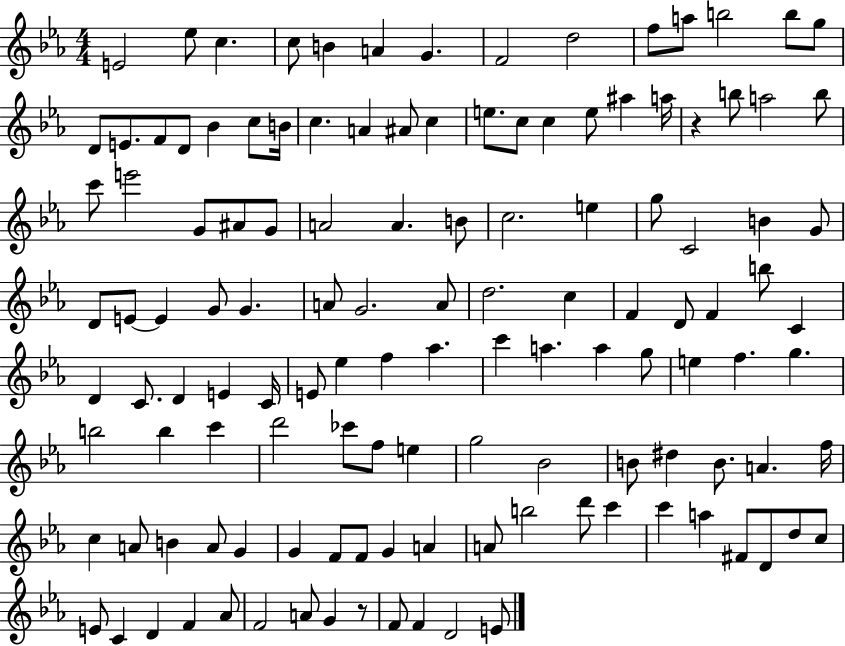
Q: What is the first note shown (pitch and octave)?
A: E4